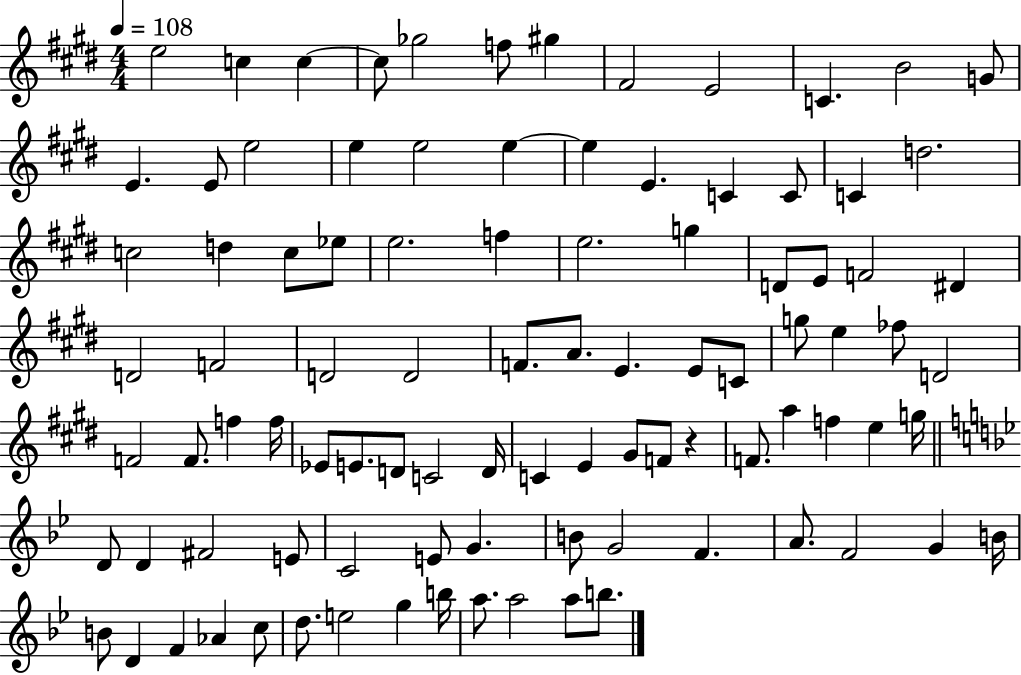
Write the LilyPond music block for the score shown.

{
  \clef treble
  \numericTimeSignature
  \time 4/4
  \key e \major
  \tempo 4 = 108
  e''2 c''4 c''4~ | c''8 ges''2 f''8 gis''4 | fis'2 e'2 | c'4. b'2 g'8 | \break e'4. e'8 e''2 | e''4 e''2 e''4~ | e''4 e'4. c'4 c'8 | c'4 d''2. | \break c''2 d''4 c''8 ees''8 | e''2. f''4 | e''2. g''4 | d'8 e'8 f'2 dis'4 | \break d'2 f'2 | d'2 d'2 | f'8. a'8. e'4. e'8 c'8 | g''8 e''4 fes''8 d'2 | \break f'2 f'8. f''4 f''16 | ees'8 e'8. d'8 c'2 d'16 | c'4 e'4 gis'8 f'8 r4 | f'8. a''4 f''4 e''4 g''16 | \break \bar "||" \break \key g \minor d'8 d'4 fis'2 e'8 | c'2 e'8 g'4. | b'8 g'2 f'4. | a'8. f'2 g'4 b'16 | \break b'8 d'4 f'4 aes'4 c''8 | d''8. e''2 g''4 b''16 | a''8. a''2 a''8 b''8. | \bar "|."
}